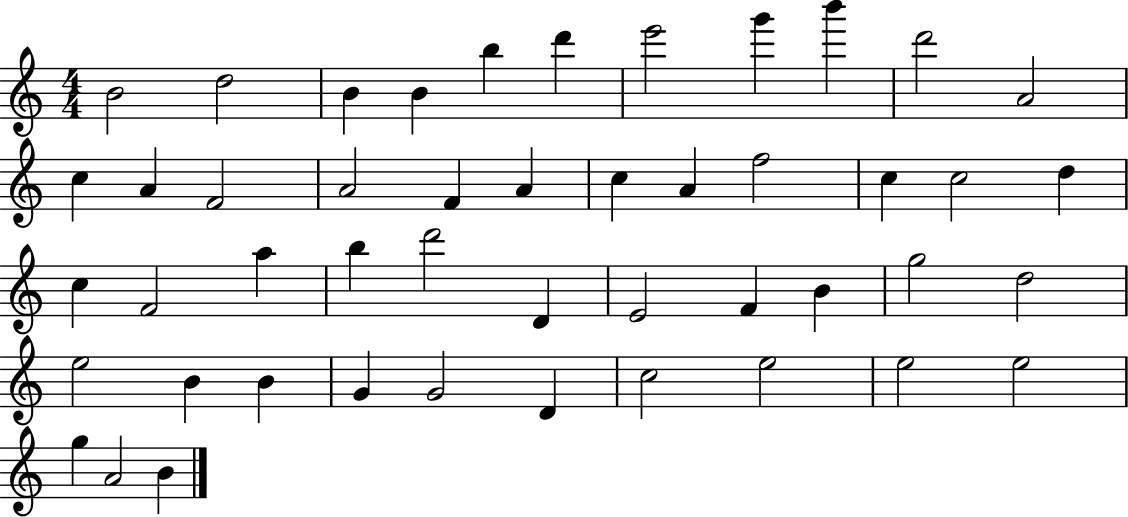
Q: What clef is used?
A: treble